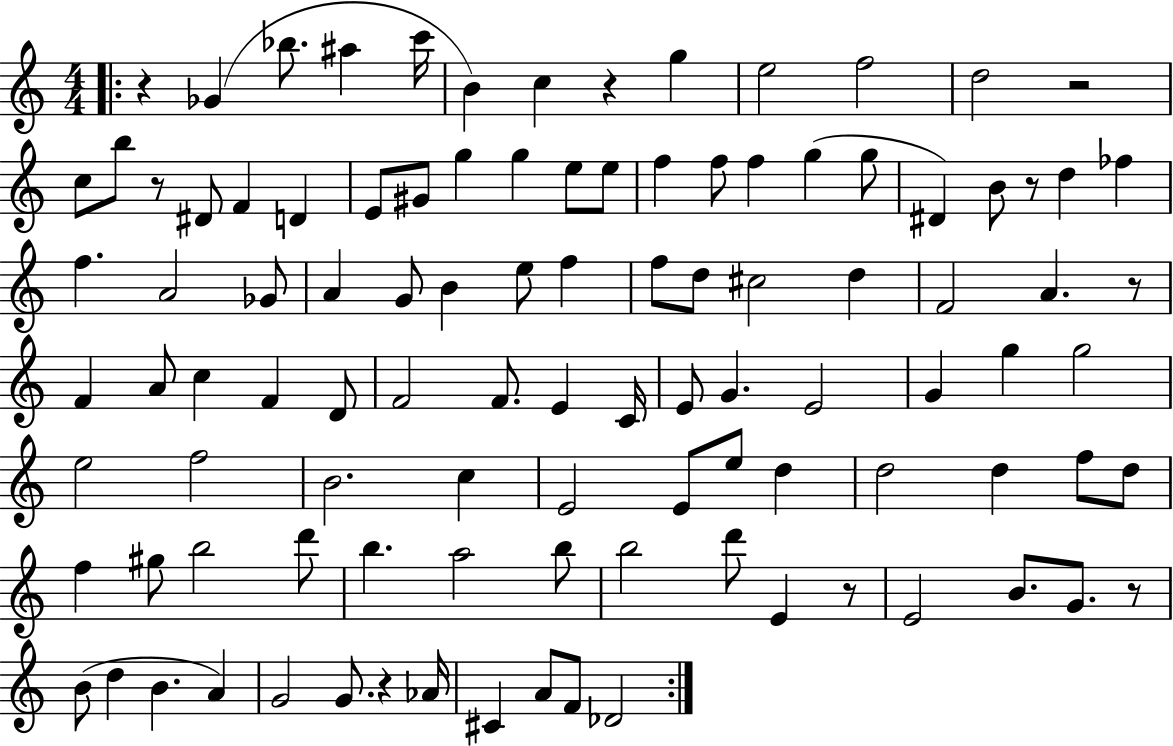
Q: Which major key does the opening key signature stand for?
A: C major